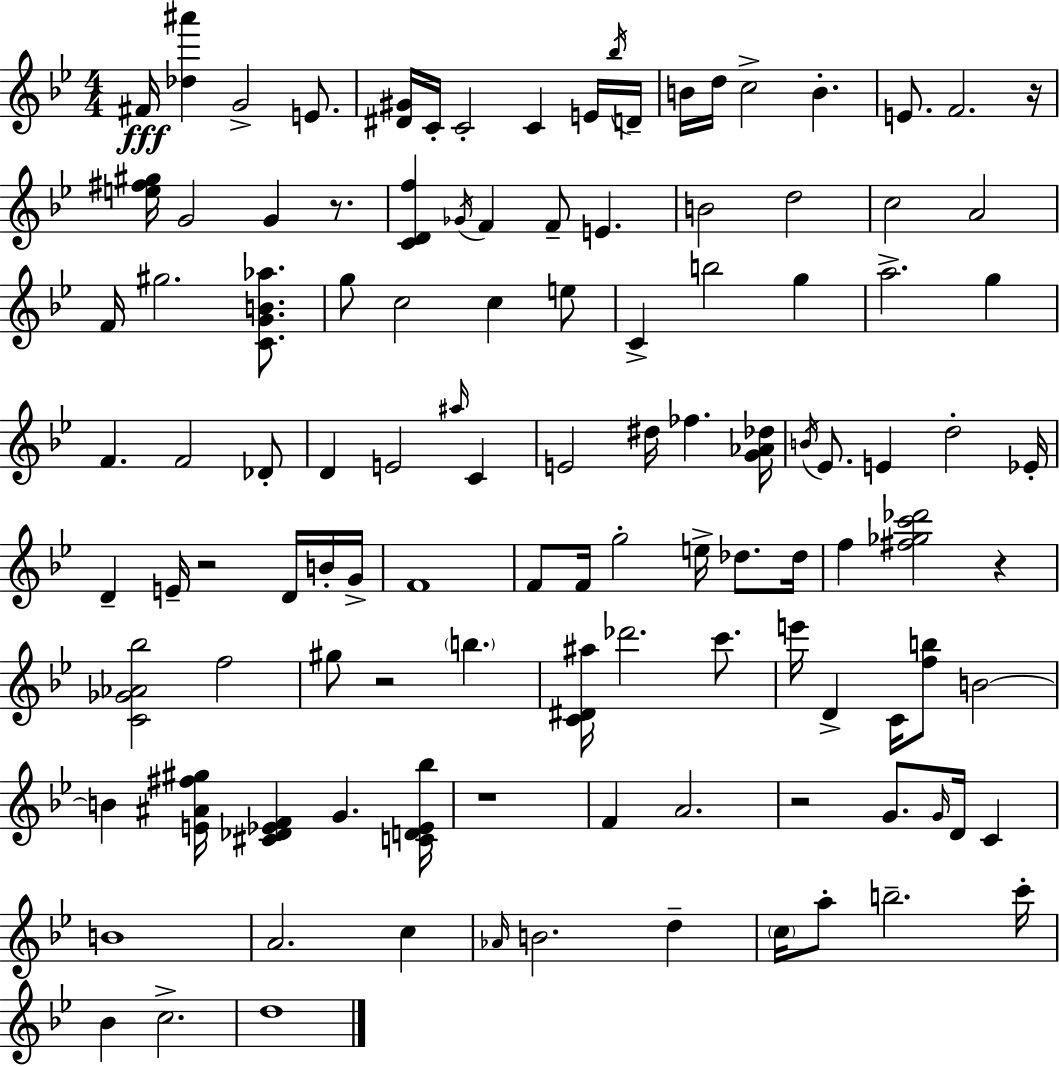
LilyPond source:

{
  \clef treble
  \numericTimeSignature
  \time 4/4
  \key g \minor
  fis'16\fff <des'' ais'''>4 g'2-> e'8. | <dis' gis'>16 c'16-. c'2-. c'4 e'16 \acciaccatura { bes''16 } d'16-- | b'16 d''16 c''2-> b'4.-. | e'8. f'2. r16 | \break <e'' fis'' gis''>16 g'2 g'4 r8. | <c' d' f''>4 \acciaccatura { ges'16 } f'4 f'8-- e'4. | b'2 d''2 | c''2 a'2 | \break f'16 gis''2. <c' g' b' aes''>8. | g''8 c''2 c''4 e''8 | c'4-> b''2 g''4 | a''2.-> g''4 | \break f'4. f'2 des'8-. | d'4 e'2 \grace { ais''16 } c'4 | e'2 dis''16 fes''4. <g' aes' des''>16 | \acciaccatura { b'16 } ees'8. e'4 d''2-. ees'16-. | \break d'4-- e'16-- r2 d'16 b'16-. g'16-> | f'1 | f'8 f'16 g''2-. e''16-> des''8. des''16 | f''4 <fis'' ges'' c''' des'''>2 r4 | \break <c' ges' aes' bes''>2 f''2 | gis''8 r2 \parenthesize b''4. | <c' dis' ais''>16 des'''2. c'''8. | e'''16 d'4-> c'16 <f'' b''>8 b'2~ | \break b'4 <e' ais' fis'' gis''>16 <cis' des' ees' f'>4 g'4. <c' d' ees' bes''>16 | r1 | f'4 a'2. | r2 g'8. \grace { g'16 } d'16 c'4 | \break b'1 | a'2. c''4 | \grace { aes'16 } b'2. d''4-- | \parenthesize c''16 a''8-. b''2.-- c'''16-. | \break bes'4 c''2.-> | d''1 | \bar "|."
}